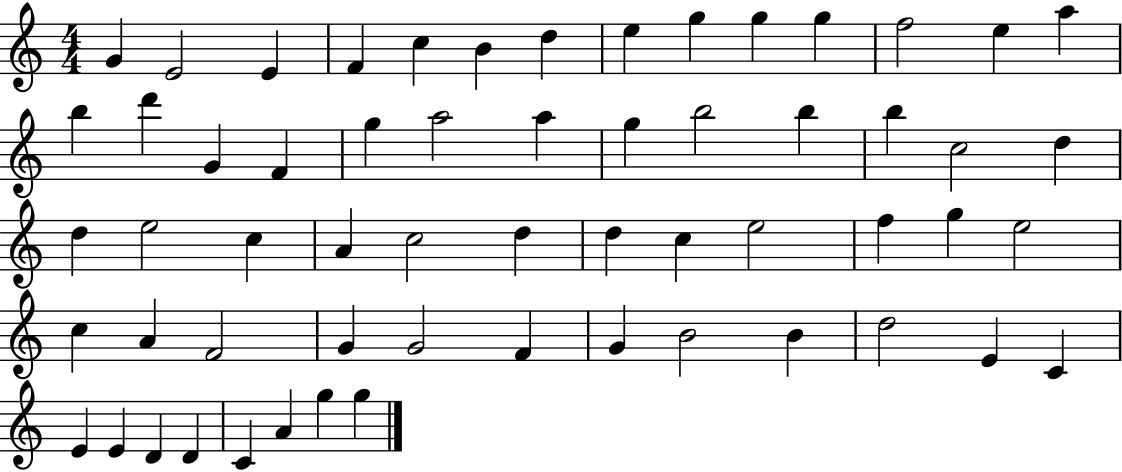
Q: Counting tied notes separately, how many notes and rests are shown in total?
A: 59